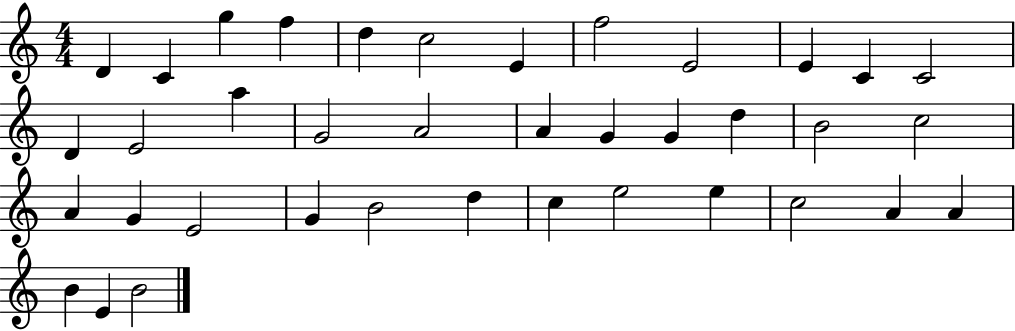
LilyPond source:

{
  \clef treble
  \numericTimeSignature
  \time 4/4
  \key c \major
  d'4 c'4 g''4 f''4 | d''4 c''2 e'4 | f''2 e'2 | e'4 c'4 c'2 | \break d'4 e'2 a''4 | g'2 a'2 | a'4 g'4 g'4 d''4 | b'2 c''2 | \break a'4 g'4 e'2 | g'4 b'2 d''4 | c''4 e''2 e''4 | c''2 a'4 a'4 | \break b'4 e'4 b'2 | \bar "|."
}